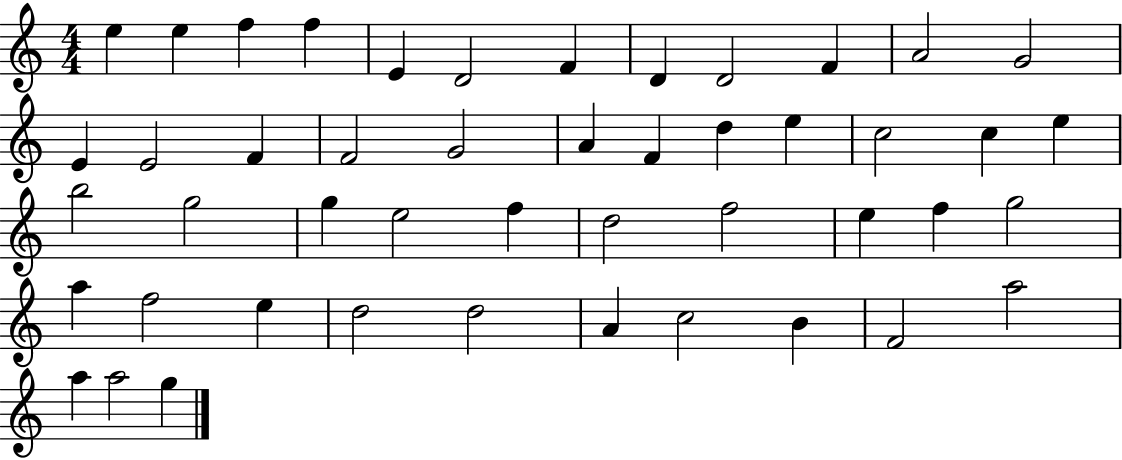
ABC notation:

X:1
T:
M:4/4
L:1/8
K:C
e2 e2 f2 f2 | E2 D4 F2 | D2 D4 F2 | A4 G4 |
E2 E4 F2 | F4 G4 | A2 F2 d2 e2 | c4 c2 e2 |
b4 g4 | g2 e4 f2 | d4 f4 | e2 f2 g4 |
a2 f4 e2 | d4 d4 | A2 c4 B2 | F4 a4 |
a2 a4 g2 |]